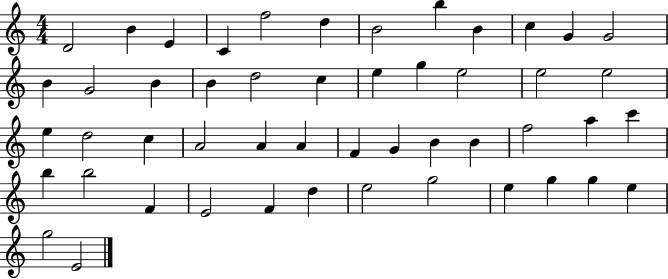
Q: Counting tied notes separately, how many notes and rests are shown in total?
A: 50